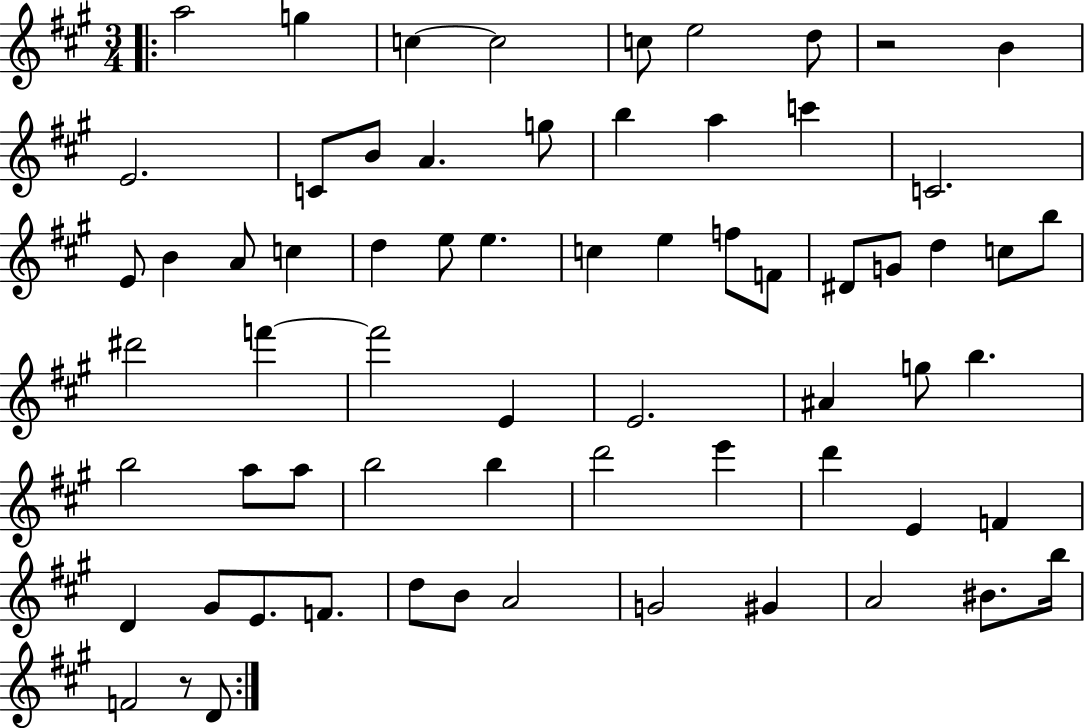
X:1
T:
M:3/4
L:1/8
K:A
|: a4 =g2 | =c2- =c4 | =c e4 d | z4 B2 |
E6 | =C B A3 =g | b2 a2 =c'2 | =C6 |
E B2 A =c2 | d2 e e3 | =c2 e2 =f =F | ^D =G =d2 =c b |
^d'4 =f'2- | =f'4 E2 | E6 | ^A2 =g b3 |
b4 a a | b4 b2 | d'4 e'2 | d'2 E2 =F2 |
D2 G E3/2 =F3/2 | d B A4 | =G4 ^G2 | A4 ^B3/2 =b/2 |
=F4 z D :|